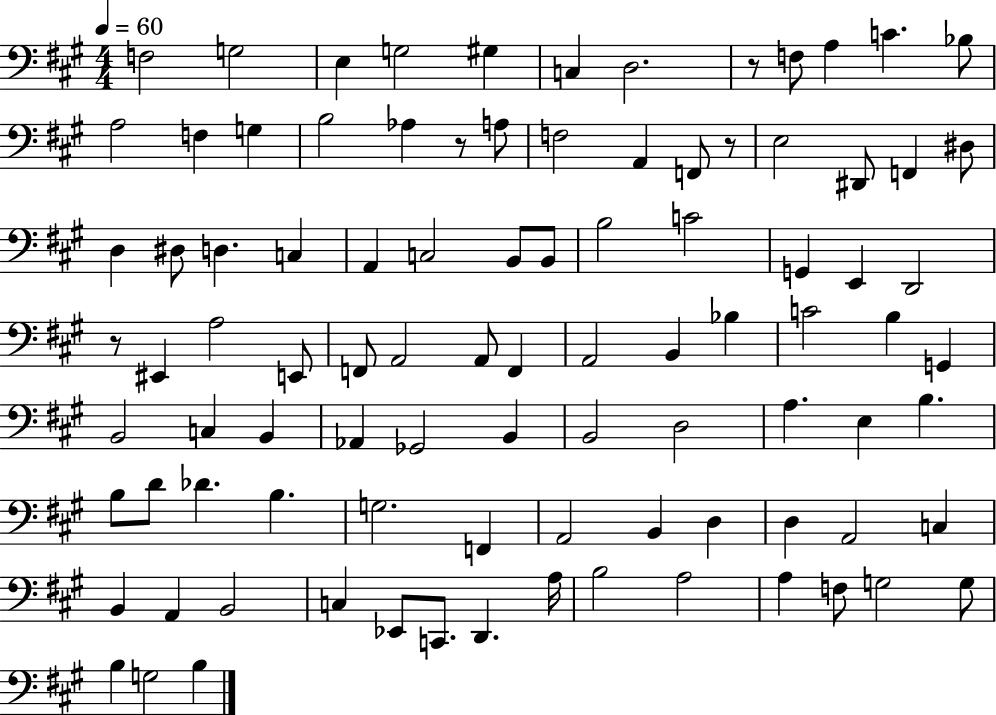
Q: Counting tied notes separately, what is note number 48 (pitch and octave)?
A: C4